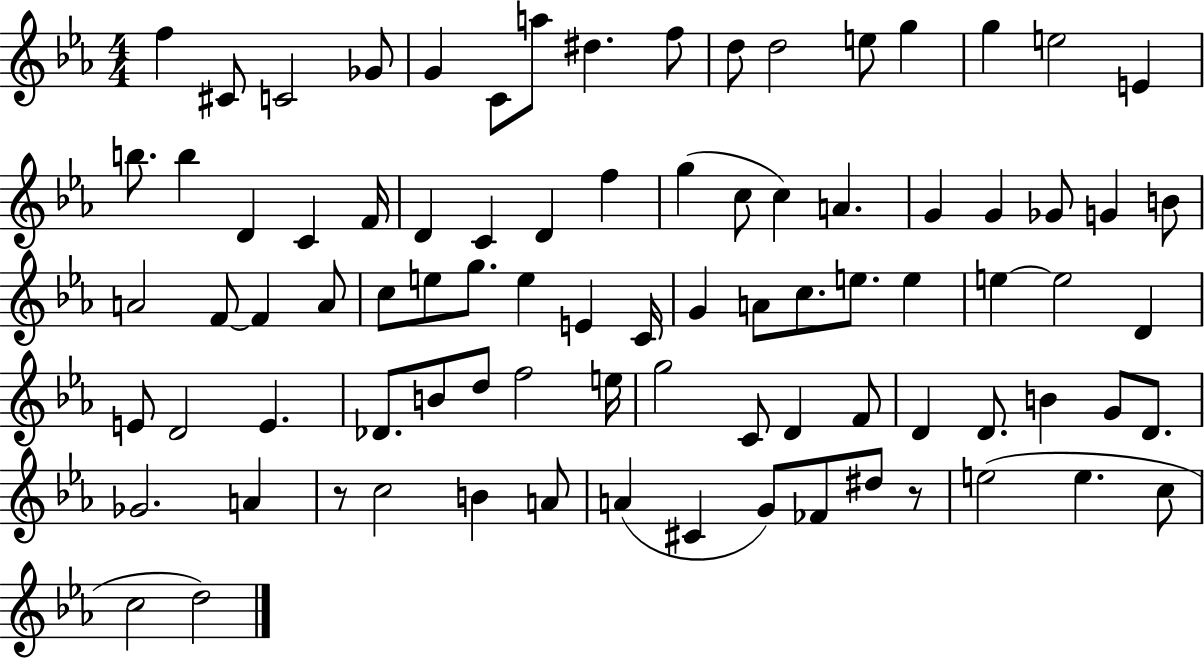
F5/q C#4/e C4/h Gb4/e G4/q C4/e A5/e D#5/q. F5/e D5/e D5/h E5/e G5/q G5/q E5/h E4/q B5/e. B5/q D4/q C4/q F4/s D4/q C4/q D4/q F5/q G5/q C5/e C5/q A4/q. G4/q G4/q Gb4/e G4/q B4/e A4/h F4/e F4/q A4/e C5/e E5/e G5/e. E5/q E4/q C4/s G4/q A4/e C5/e. E5/e. E5/q E5/q E5/h D4/q E4/e D4/h E4/q. Db4/e. B4/e D5/e F5/h E5/s G5/h C4/e D4/q F4/e D4/q D4/e. B4/q G4/e D4/e. Gb4/h. A4/q R/e C5/h B4/q A4/e A4/q C#4/q G4/e Fb4/e D#5/e R/e E5/h E5/q. C5/e C5/h D5/h